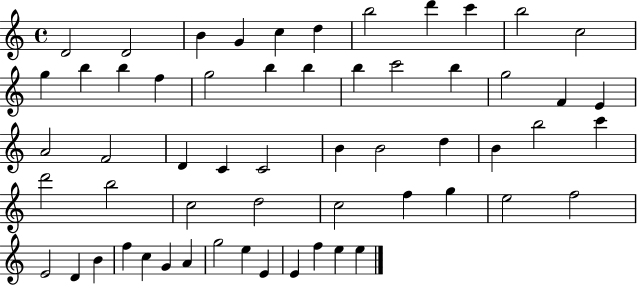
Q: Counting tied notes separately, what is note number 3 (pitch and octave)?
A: B4